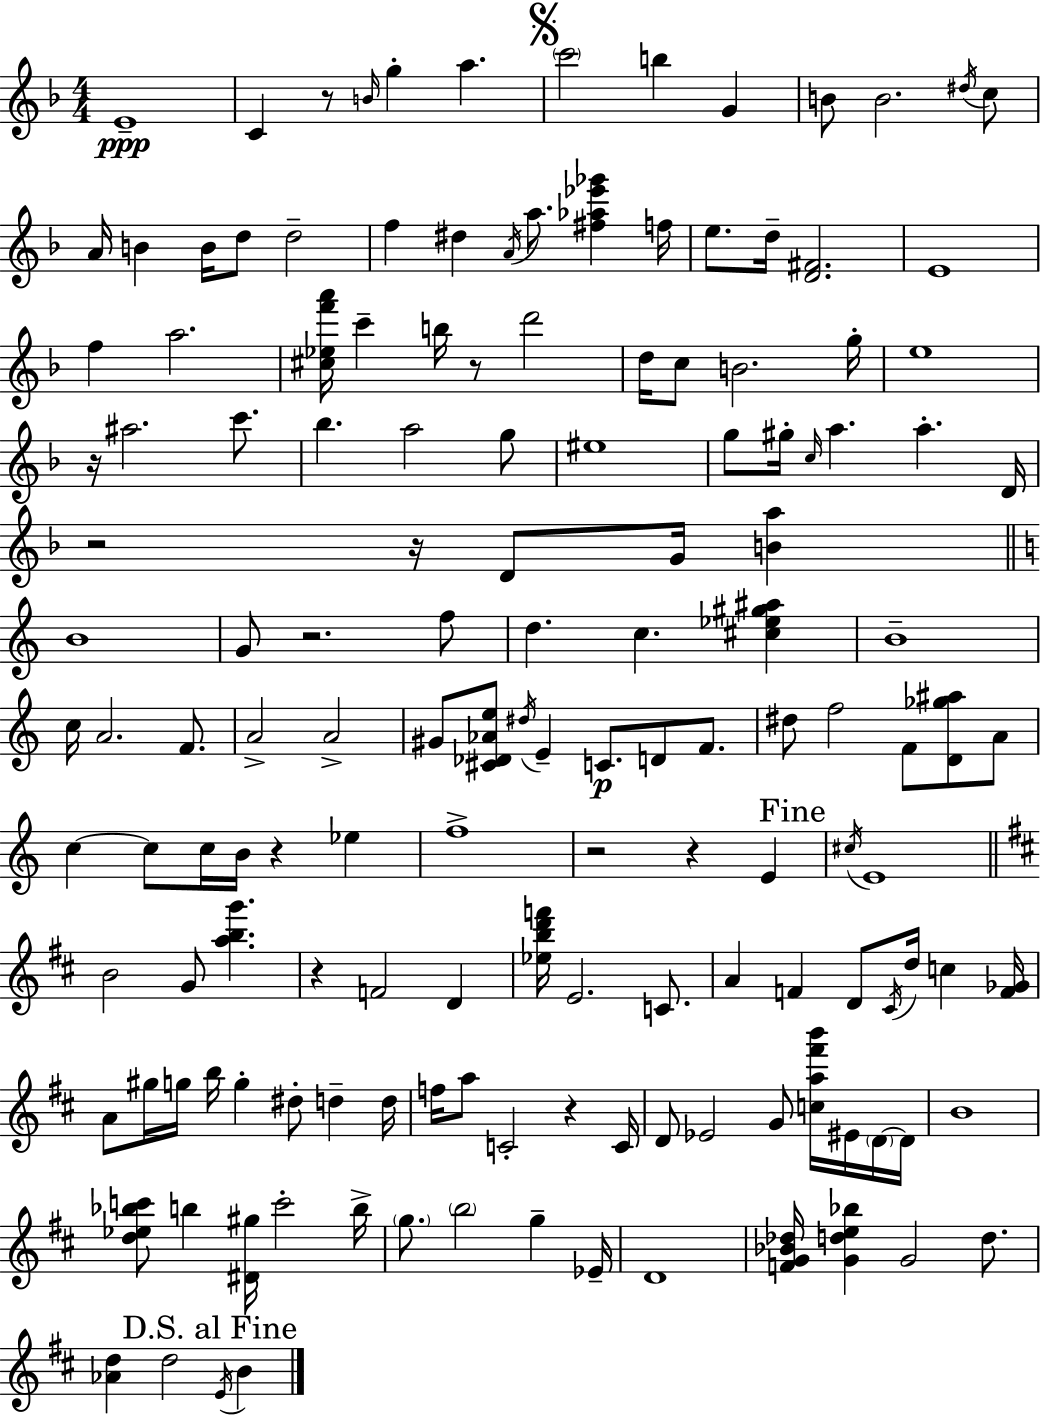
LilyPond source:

{
  \clef treble
  \numericTimeSignature
  \time 4/4
  \key f \major
  e'1--\ppp | c'4 r8 \grace { b'16 } g''4-. a''4. | \mark \markup { \musicglyph "scripts.segno" } \parenthesize c'''2 b''4 g'4 | b'8 b'2. \acciaccatura { dis''16 } c''8 | \break a'16 b'4 b'16 d''8 d''2-- | f''4 dis''4 \acciaccatura { a'16 } a''8. <fis'' aes'' ees''' ges'''>4 f''16 | e''8. d''16-- <d' fis'>2. | e'1 | \break f''4 a''2. | <cis'' ees'' f''' a'''>16 c'''4-- b''16 r8 d'''2 | d''16 c''8 b'2. g''16-. | e''1 | \break r16 ais''2. c'''8. | bes''4. a''2 g''8 | eis''1 | g''8 gis''16-. \grace { c''16 } a''4. a''4.-. d'16 | \break r2 r16 d'8 g'16 <b' a''>4 | \bar "||" \break \key c \major b'1 | g'8 r2. f''8 | d''4. c''4. <cis'' ees'' gis'' ais''>4 | b'1-- | \break c''16 a'2. f'8. | a'2-> a'2-> | gis'8 <cis' des' aes' e''>8 \acciaccatura { dis''16 } e'4-- c'8.\p d'8 f'8. | dis''8 f''2 f'8 <d' ges'' ais''>8 a'8 | \break c''4~ c''8 c''16 b'16 r4 ees''4 | f''1-> | r2 r4 e'4 | \once \override Score.RehearsalMark.break-visibility = #begin-of-line-invisible \once \override Score.RehearsalMark.self-alignment-X = #RIGHT \mark "Fine" \acciaccatura { cis''16 } e'1 | \break \bar "||" \break \key d \major b'2 g'8 <a'' b'' g'''>4. | r4 f'2 d'4 | <ees'' b'' d''' f'''>16 e'2. c'8. | a'4 f'4 d'8 \acciaccatura { cis'16 } d''16 c''4 <f' ges'>16 | \break a'8 gis''16 g''16 b''16 g''4-. dis''8-. d''4-- d''16 | f''16 a''8 c'2-. r4 c'16 | d'8 ees'2 g'8 <c'' a'' fis''' b'''>16 eis'16 \parenthesize d'16~ d'16 | b'1 | \break <d'' ees'' bes'' c'''>8 b''4 <dis' gis''>16 c'''2-. b''16-> | \parenthesize g''8. \parenthesize b''2 g''4-- ees'16-- | d'1 | <f' g' bes' des''>16 <g' d'' e'' bes''>4 g'2 d''8. | \break <aes' d''>4 d''2 \acciaccatura { e'16 } b'4 | \once \override Score.RehearsalMark.break-visibility = #begin-of-line-invisible \once \override Score.RehearsalMark.self-alignment-X = #RIGHT \mark "D.S. al Fine" \bar "|."
}